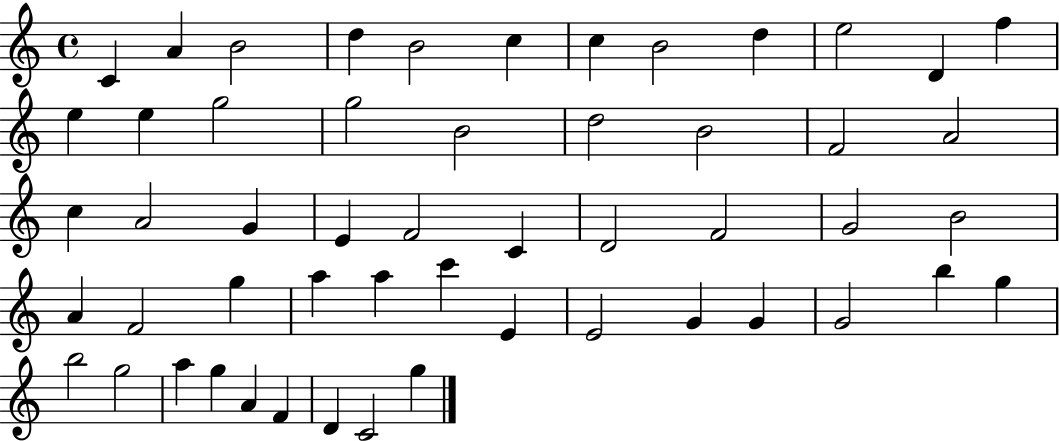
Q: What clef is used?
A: treble